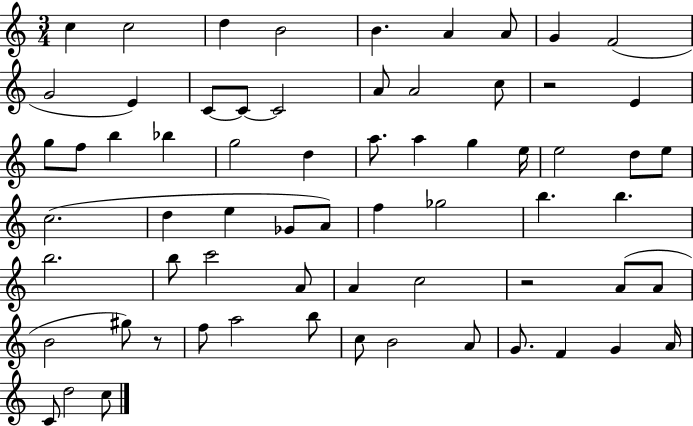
X:1
T:
M:3/4
L:1/8
K:C
c2 c4 | d2 B4 | B3 A2 A | G2 (F4 |
G4 E2) | C- C- C4 | A A4 c | z4 E2 |
g f b2 _b2 | g4 d2 | a3/2 a2 g2 e/2 | e4 d e |
(c6 | d2 e2 _G A) | f2 _g4 | b3 b3 |
b6 | b c'4 A | A2 c4 | z4 (A A |
B4 ^g) z | f a4 b | c B4 A | G3/2 F2 G2 A/2 |
C d4 c |]